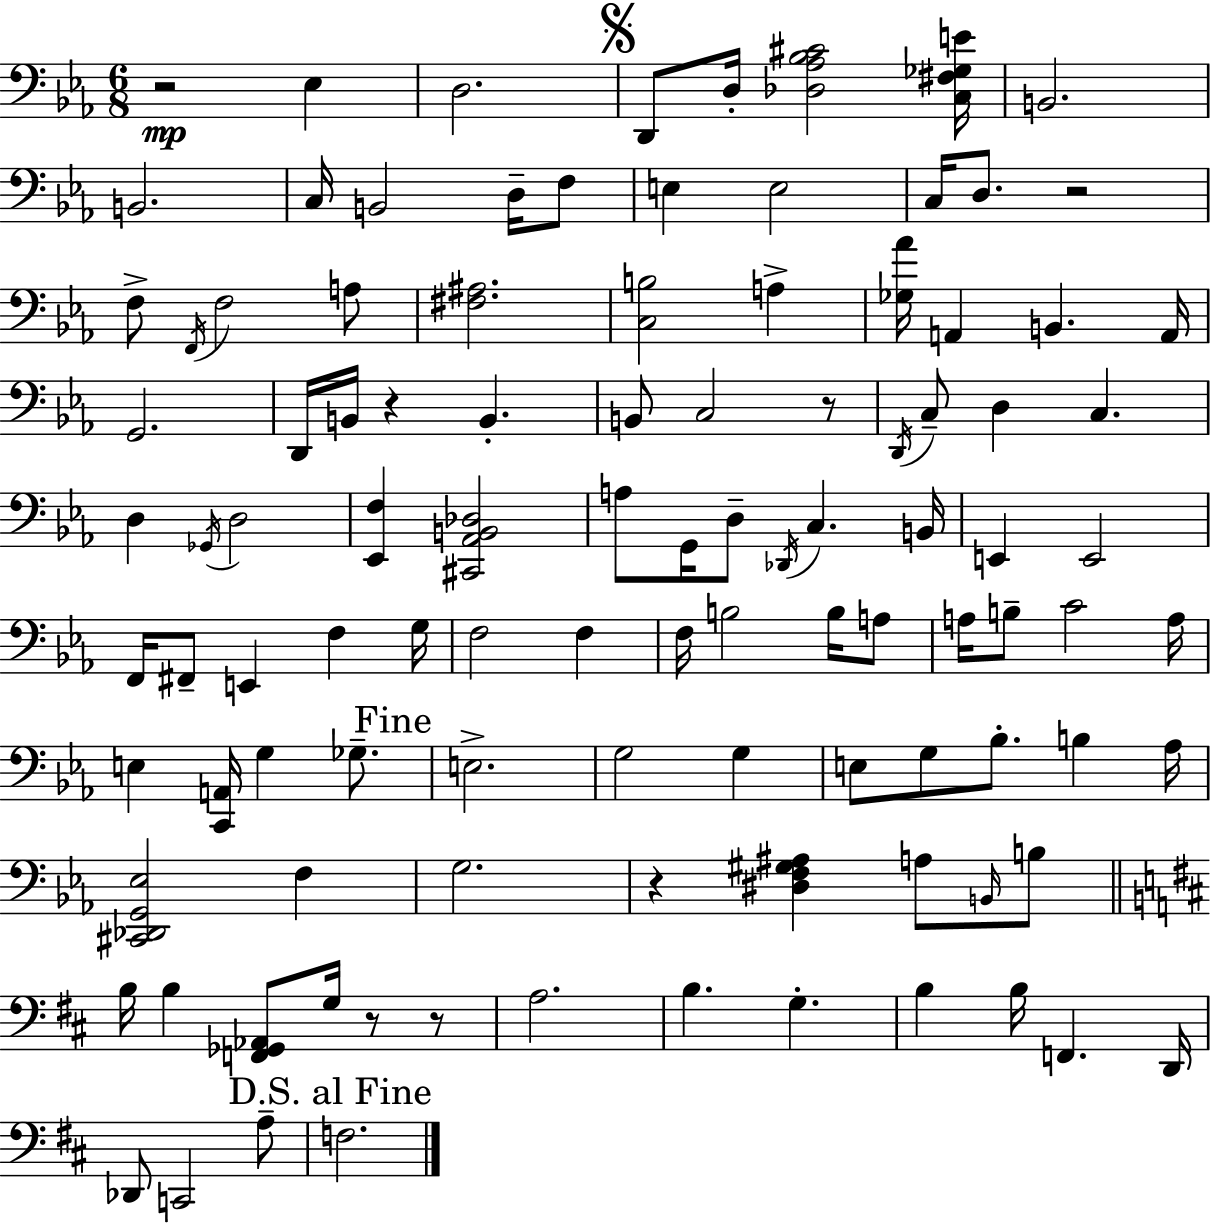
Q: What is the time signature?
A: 6/8